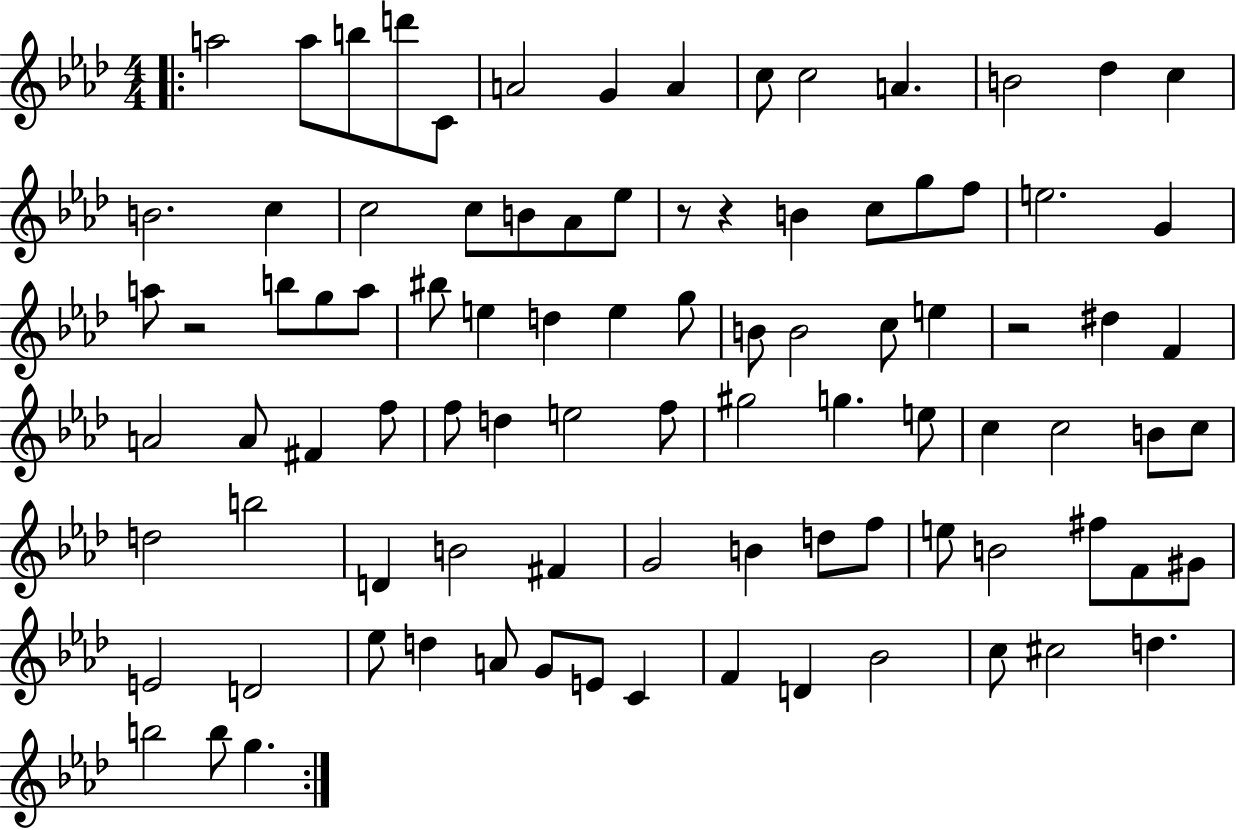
{
  \clef treble
  \numericTimeSignature
  \time 4/4
  \key aes \major
  \repeat volta 2 { \bar ".|:" a''2 a''8 b''8 d'''8 c'8 | a'2 g'4 a'4 | c''8 c''2 a'4. | b'2 des''4 c''4 | \break b'2. c''4 | c''2 c''8 b'8 aes'8 ees''8 | r8 r4 b'4 c''8 g''8 f''8 | e''2. g'4 | \break a''8 r2 b''8 g''8 a''8 | bis''8 e''4 d''4 e''4 g''8 | b'8 b'2 c''8 e''4 | r2 dis''4 f'4 | \break a'2 a'8 fis'4 f''8 | f''8 d''4 e''2 f''8 | gis''2 g''4. e''8 | c''4 c''2 b'8 c''8 | \break d''2 b''2 | d'4 b'2 fis'4 | g'2 b'4 d''8 f''8 | e''8 b'2 fis''8 f'8 gis'8 | \break e'2 d'2 | ees''8 d''4 a'8 g'8 e'8 c'4 | f'4 d'4 bes'2 | c''8 cis''2 d''4. | \break b''2 b''8 g''4. | }
}